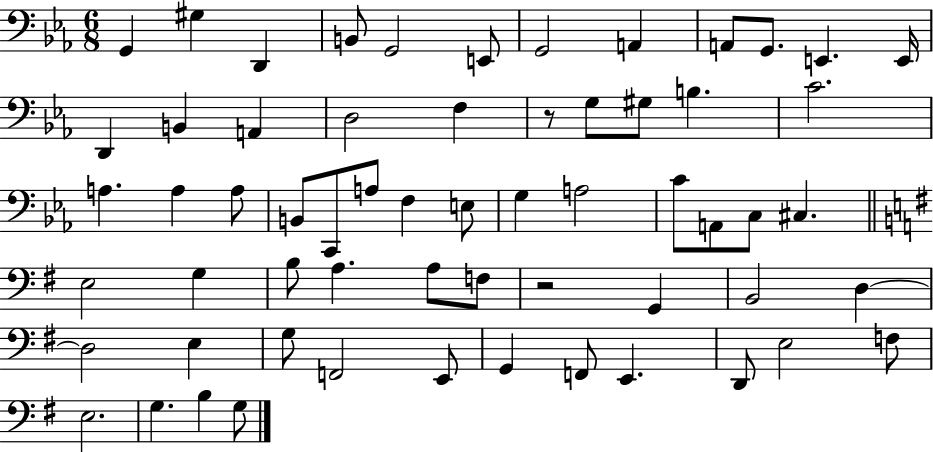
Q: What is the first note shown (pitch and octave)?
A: G2